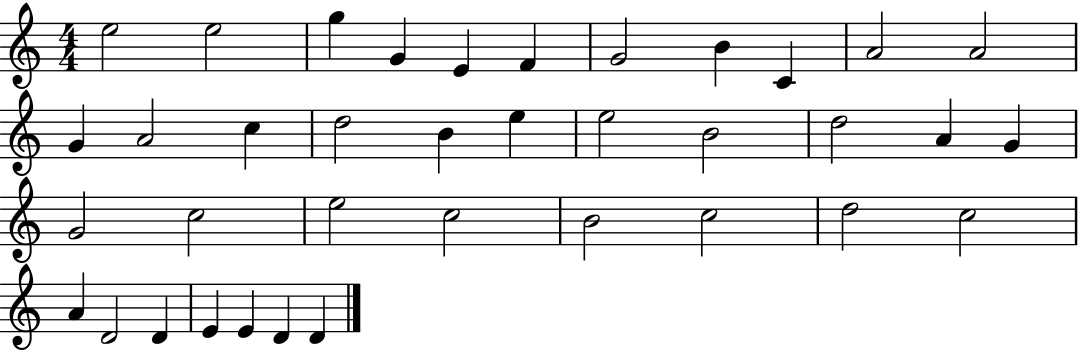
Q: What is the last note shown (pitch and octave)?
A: D4